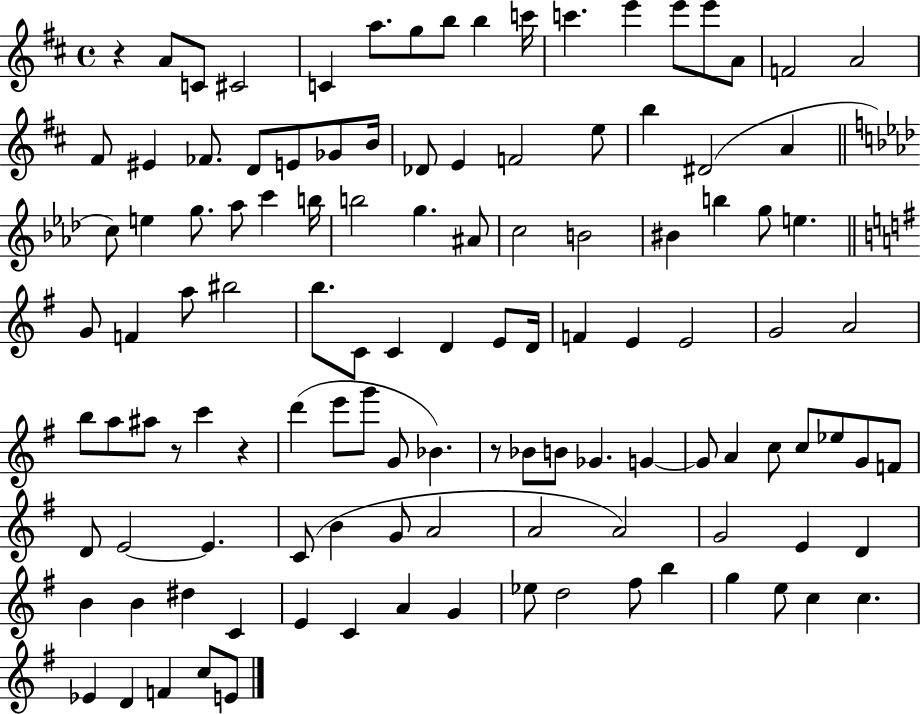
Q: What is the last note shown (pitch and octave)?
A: E4